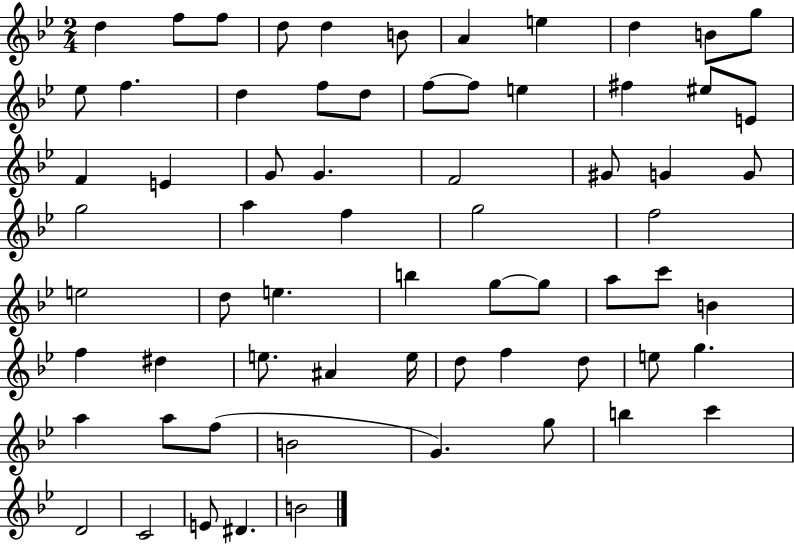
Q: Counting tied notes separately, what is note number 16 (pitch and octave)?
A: D5